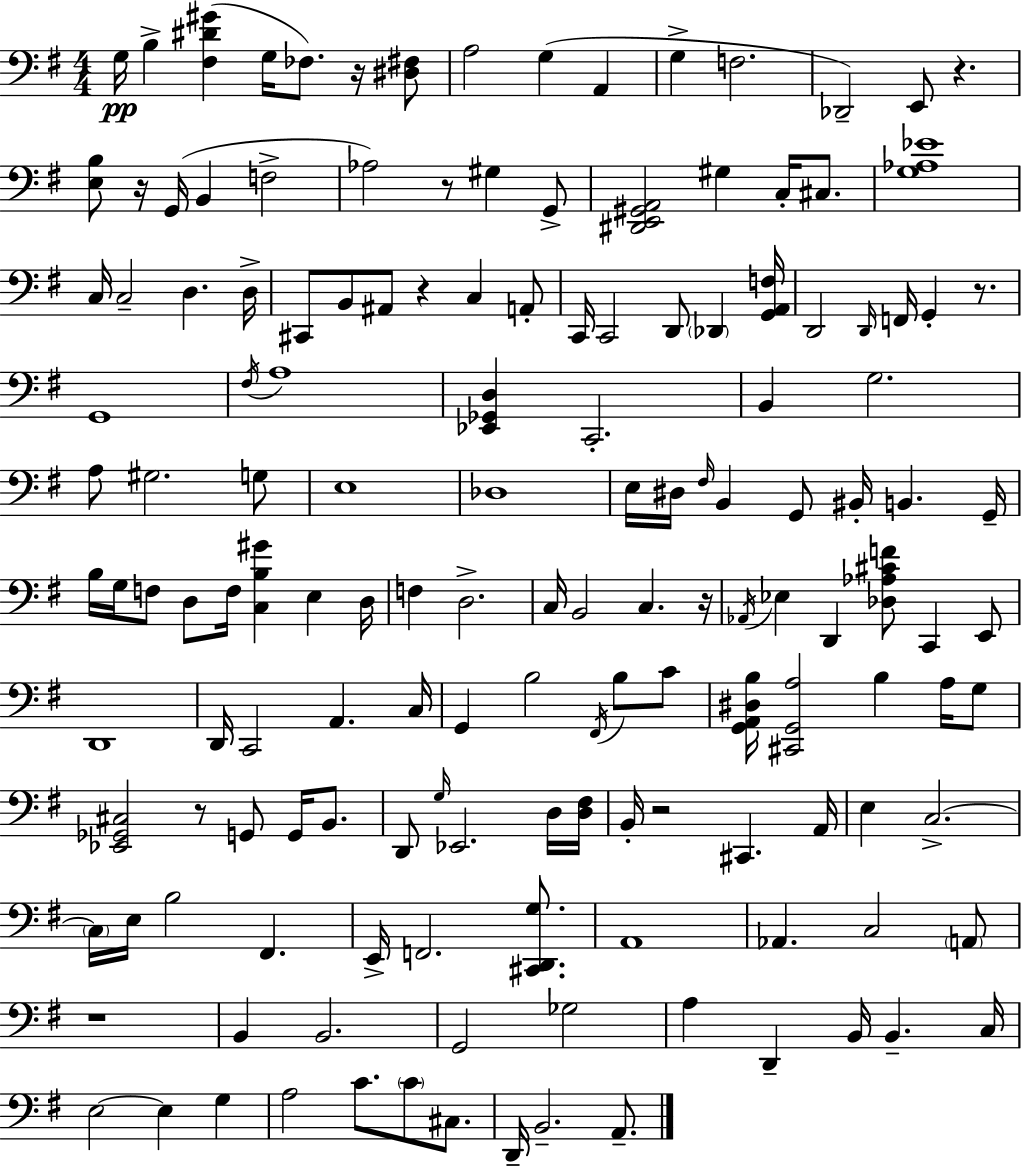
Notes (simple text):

G3/s B3/q [F#3,D#4,G#4]/q G3/s Fb3/e. R/s [D#3,F#3]/e A3/h G3/q A2/q G3/q F3/h. Db2/h E2/e R/q. [E3,B3]/e R/s G2/s B2/q F3/h Ab3/h R/e G#3/q G2/e [D#2,E2,G#2,A2]/h G#3/q C3/s C#3/e. [G3,Ab3,Eb4]/w C3/s C3/h D3/q. D3/s C#2/e B2/e A#2/e R/q C3/q A2/e C2/s C2/h D2/e Db2/q [G2,A2,F3]/s D2/h {D2/s} F2/s G2/q R/e. G2/w {F#3/s} A3/w [Eb2,Gb2,D3]/q C2/h. B2/q G3/h. A3/e G#3/h. G3/e E3/w Db3/w E3/s D#3/s {F#3/s} B2/q G2/e B#2/s B2/q. G2/s B3/s G3/s F3/e D3/e F3/s [C3,B3,G#4]/q E3/q D3/s F3/q D3/h. C3/s B2/h C3/q. R/s {Ab2/s} Eb3/q D2/q [Db3,Ab3,C#4,F4]/e C2/q E2/e D2/w D2/s C2/h A2/q. C3/s G2/q B3/h {F#2/s} B3/e C4/e [G2,A2,D#3,B3]/s [C#2,G2,A3]/h B3/q A3/s G3/e [Eb2,Gb2,C#3]/h R/e G2/e G2/s B2/e. D2/e {G3/s} Eb2/h. D3/s [D3,F#3]/s B2/s R/h C#2/q. A2/s E3/q C3/h. C3/s E3/s B3/h F#2/q. E2/s F2/h. [C#2,D2,G3]/e. A2/w Ab2/q. C3/h A2/e R/w B2/q B2/h. G2/h Gb3/h A3/q D2/q B2/s B2/q. C3/s E3/h E3/q G3/q A3/h C4/e. C4/e C#3/e. D2/s B2/h. A2/e.